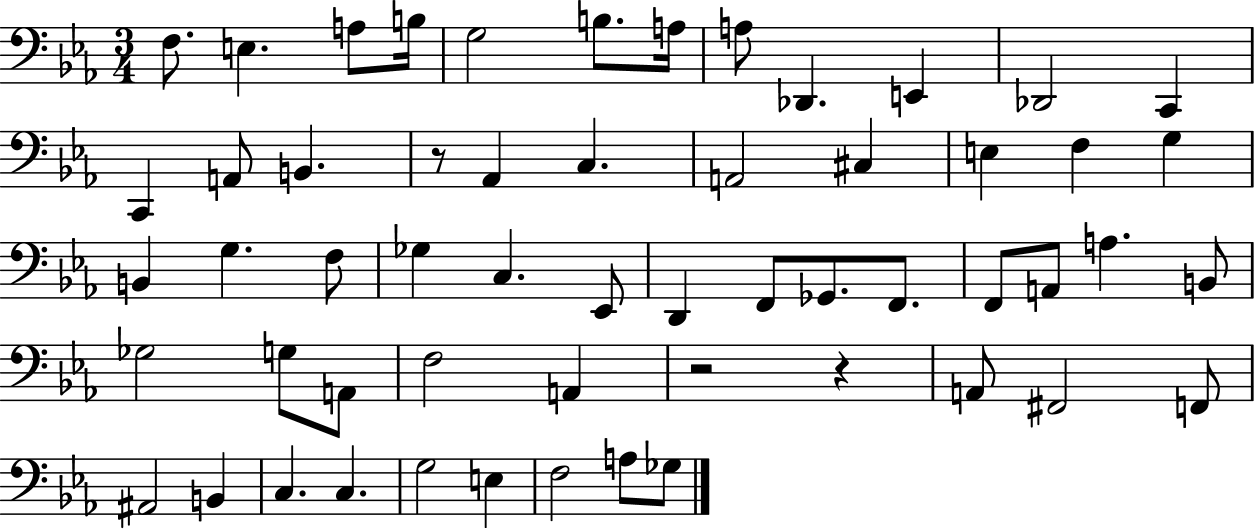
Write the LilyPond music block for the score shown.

{
  \clef bass
  \numericTimeSignature
  \time 3/4
  \key ees \major
  f8. e4. a8 b16 | g2 b8. a16 | a8 des,4. e,4 | des,2 c,4 | \break c,4 a,8 b,4. | r8 aes,4 c4. | a,2 cis4 | e4 f4 g4 | \break b,4 g4. f8 | ges4 c4. ees,8 | d,4 f,8 ges,8. f,8. | f,8 a,8 a4. b,8 | \break ges2 g8 a,8 | f2 a,4 | r2 r4 | a,8 fis,2 f,8 | \break ais,2 b,4 | c4. c4. | g2 e4 | f2 a8 ges8 | \break \bar "|."
}